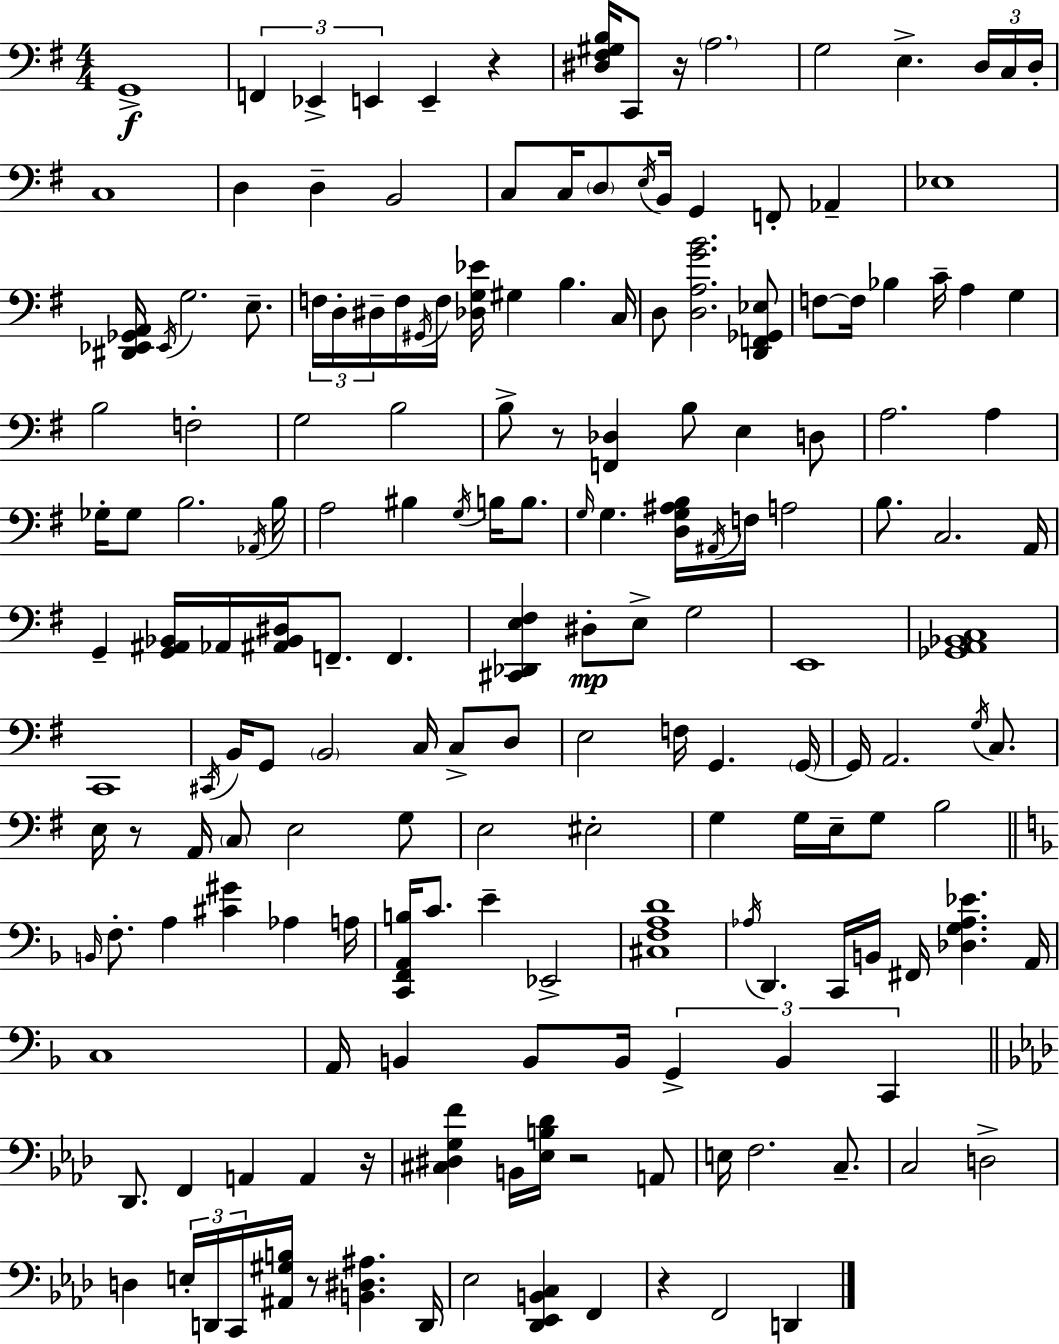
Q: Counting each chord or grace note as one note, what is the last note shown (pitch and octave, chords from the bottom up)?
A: D2